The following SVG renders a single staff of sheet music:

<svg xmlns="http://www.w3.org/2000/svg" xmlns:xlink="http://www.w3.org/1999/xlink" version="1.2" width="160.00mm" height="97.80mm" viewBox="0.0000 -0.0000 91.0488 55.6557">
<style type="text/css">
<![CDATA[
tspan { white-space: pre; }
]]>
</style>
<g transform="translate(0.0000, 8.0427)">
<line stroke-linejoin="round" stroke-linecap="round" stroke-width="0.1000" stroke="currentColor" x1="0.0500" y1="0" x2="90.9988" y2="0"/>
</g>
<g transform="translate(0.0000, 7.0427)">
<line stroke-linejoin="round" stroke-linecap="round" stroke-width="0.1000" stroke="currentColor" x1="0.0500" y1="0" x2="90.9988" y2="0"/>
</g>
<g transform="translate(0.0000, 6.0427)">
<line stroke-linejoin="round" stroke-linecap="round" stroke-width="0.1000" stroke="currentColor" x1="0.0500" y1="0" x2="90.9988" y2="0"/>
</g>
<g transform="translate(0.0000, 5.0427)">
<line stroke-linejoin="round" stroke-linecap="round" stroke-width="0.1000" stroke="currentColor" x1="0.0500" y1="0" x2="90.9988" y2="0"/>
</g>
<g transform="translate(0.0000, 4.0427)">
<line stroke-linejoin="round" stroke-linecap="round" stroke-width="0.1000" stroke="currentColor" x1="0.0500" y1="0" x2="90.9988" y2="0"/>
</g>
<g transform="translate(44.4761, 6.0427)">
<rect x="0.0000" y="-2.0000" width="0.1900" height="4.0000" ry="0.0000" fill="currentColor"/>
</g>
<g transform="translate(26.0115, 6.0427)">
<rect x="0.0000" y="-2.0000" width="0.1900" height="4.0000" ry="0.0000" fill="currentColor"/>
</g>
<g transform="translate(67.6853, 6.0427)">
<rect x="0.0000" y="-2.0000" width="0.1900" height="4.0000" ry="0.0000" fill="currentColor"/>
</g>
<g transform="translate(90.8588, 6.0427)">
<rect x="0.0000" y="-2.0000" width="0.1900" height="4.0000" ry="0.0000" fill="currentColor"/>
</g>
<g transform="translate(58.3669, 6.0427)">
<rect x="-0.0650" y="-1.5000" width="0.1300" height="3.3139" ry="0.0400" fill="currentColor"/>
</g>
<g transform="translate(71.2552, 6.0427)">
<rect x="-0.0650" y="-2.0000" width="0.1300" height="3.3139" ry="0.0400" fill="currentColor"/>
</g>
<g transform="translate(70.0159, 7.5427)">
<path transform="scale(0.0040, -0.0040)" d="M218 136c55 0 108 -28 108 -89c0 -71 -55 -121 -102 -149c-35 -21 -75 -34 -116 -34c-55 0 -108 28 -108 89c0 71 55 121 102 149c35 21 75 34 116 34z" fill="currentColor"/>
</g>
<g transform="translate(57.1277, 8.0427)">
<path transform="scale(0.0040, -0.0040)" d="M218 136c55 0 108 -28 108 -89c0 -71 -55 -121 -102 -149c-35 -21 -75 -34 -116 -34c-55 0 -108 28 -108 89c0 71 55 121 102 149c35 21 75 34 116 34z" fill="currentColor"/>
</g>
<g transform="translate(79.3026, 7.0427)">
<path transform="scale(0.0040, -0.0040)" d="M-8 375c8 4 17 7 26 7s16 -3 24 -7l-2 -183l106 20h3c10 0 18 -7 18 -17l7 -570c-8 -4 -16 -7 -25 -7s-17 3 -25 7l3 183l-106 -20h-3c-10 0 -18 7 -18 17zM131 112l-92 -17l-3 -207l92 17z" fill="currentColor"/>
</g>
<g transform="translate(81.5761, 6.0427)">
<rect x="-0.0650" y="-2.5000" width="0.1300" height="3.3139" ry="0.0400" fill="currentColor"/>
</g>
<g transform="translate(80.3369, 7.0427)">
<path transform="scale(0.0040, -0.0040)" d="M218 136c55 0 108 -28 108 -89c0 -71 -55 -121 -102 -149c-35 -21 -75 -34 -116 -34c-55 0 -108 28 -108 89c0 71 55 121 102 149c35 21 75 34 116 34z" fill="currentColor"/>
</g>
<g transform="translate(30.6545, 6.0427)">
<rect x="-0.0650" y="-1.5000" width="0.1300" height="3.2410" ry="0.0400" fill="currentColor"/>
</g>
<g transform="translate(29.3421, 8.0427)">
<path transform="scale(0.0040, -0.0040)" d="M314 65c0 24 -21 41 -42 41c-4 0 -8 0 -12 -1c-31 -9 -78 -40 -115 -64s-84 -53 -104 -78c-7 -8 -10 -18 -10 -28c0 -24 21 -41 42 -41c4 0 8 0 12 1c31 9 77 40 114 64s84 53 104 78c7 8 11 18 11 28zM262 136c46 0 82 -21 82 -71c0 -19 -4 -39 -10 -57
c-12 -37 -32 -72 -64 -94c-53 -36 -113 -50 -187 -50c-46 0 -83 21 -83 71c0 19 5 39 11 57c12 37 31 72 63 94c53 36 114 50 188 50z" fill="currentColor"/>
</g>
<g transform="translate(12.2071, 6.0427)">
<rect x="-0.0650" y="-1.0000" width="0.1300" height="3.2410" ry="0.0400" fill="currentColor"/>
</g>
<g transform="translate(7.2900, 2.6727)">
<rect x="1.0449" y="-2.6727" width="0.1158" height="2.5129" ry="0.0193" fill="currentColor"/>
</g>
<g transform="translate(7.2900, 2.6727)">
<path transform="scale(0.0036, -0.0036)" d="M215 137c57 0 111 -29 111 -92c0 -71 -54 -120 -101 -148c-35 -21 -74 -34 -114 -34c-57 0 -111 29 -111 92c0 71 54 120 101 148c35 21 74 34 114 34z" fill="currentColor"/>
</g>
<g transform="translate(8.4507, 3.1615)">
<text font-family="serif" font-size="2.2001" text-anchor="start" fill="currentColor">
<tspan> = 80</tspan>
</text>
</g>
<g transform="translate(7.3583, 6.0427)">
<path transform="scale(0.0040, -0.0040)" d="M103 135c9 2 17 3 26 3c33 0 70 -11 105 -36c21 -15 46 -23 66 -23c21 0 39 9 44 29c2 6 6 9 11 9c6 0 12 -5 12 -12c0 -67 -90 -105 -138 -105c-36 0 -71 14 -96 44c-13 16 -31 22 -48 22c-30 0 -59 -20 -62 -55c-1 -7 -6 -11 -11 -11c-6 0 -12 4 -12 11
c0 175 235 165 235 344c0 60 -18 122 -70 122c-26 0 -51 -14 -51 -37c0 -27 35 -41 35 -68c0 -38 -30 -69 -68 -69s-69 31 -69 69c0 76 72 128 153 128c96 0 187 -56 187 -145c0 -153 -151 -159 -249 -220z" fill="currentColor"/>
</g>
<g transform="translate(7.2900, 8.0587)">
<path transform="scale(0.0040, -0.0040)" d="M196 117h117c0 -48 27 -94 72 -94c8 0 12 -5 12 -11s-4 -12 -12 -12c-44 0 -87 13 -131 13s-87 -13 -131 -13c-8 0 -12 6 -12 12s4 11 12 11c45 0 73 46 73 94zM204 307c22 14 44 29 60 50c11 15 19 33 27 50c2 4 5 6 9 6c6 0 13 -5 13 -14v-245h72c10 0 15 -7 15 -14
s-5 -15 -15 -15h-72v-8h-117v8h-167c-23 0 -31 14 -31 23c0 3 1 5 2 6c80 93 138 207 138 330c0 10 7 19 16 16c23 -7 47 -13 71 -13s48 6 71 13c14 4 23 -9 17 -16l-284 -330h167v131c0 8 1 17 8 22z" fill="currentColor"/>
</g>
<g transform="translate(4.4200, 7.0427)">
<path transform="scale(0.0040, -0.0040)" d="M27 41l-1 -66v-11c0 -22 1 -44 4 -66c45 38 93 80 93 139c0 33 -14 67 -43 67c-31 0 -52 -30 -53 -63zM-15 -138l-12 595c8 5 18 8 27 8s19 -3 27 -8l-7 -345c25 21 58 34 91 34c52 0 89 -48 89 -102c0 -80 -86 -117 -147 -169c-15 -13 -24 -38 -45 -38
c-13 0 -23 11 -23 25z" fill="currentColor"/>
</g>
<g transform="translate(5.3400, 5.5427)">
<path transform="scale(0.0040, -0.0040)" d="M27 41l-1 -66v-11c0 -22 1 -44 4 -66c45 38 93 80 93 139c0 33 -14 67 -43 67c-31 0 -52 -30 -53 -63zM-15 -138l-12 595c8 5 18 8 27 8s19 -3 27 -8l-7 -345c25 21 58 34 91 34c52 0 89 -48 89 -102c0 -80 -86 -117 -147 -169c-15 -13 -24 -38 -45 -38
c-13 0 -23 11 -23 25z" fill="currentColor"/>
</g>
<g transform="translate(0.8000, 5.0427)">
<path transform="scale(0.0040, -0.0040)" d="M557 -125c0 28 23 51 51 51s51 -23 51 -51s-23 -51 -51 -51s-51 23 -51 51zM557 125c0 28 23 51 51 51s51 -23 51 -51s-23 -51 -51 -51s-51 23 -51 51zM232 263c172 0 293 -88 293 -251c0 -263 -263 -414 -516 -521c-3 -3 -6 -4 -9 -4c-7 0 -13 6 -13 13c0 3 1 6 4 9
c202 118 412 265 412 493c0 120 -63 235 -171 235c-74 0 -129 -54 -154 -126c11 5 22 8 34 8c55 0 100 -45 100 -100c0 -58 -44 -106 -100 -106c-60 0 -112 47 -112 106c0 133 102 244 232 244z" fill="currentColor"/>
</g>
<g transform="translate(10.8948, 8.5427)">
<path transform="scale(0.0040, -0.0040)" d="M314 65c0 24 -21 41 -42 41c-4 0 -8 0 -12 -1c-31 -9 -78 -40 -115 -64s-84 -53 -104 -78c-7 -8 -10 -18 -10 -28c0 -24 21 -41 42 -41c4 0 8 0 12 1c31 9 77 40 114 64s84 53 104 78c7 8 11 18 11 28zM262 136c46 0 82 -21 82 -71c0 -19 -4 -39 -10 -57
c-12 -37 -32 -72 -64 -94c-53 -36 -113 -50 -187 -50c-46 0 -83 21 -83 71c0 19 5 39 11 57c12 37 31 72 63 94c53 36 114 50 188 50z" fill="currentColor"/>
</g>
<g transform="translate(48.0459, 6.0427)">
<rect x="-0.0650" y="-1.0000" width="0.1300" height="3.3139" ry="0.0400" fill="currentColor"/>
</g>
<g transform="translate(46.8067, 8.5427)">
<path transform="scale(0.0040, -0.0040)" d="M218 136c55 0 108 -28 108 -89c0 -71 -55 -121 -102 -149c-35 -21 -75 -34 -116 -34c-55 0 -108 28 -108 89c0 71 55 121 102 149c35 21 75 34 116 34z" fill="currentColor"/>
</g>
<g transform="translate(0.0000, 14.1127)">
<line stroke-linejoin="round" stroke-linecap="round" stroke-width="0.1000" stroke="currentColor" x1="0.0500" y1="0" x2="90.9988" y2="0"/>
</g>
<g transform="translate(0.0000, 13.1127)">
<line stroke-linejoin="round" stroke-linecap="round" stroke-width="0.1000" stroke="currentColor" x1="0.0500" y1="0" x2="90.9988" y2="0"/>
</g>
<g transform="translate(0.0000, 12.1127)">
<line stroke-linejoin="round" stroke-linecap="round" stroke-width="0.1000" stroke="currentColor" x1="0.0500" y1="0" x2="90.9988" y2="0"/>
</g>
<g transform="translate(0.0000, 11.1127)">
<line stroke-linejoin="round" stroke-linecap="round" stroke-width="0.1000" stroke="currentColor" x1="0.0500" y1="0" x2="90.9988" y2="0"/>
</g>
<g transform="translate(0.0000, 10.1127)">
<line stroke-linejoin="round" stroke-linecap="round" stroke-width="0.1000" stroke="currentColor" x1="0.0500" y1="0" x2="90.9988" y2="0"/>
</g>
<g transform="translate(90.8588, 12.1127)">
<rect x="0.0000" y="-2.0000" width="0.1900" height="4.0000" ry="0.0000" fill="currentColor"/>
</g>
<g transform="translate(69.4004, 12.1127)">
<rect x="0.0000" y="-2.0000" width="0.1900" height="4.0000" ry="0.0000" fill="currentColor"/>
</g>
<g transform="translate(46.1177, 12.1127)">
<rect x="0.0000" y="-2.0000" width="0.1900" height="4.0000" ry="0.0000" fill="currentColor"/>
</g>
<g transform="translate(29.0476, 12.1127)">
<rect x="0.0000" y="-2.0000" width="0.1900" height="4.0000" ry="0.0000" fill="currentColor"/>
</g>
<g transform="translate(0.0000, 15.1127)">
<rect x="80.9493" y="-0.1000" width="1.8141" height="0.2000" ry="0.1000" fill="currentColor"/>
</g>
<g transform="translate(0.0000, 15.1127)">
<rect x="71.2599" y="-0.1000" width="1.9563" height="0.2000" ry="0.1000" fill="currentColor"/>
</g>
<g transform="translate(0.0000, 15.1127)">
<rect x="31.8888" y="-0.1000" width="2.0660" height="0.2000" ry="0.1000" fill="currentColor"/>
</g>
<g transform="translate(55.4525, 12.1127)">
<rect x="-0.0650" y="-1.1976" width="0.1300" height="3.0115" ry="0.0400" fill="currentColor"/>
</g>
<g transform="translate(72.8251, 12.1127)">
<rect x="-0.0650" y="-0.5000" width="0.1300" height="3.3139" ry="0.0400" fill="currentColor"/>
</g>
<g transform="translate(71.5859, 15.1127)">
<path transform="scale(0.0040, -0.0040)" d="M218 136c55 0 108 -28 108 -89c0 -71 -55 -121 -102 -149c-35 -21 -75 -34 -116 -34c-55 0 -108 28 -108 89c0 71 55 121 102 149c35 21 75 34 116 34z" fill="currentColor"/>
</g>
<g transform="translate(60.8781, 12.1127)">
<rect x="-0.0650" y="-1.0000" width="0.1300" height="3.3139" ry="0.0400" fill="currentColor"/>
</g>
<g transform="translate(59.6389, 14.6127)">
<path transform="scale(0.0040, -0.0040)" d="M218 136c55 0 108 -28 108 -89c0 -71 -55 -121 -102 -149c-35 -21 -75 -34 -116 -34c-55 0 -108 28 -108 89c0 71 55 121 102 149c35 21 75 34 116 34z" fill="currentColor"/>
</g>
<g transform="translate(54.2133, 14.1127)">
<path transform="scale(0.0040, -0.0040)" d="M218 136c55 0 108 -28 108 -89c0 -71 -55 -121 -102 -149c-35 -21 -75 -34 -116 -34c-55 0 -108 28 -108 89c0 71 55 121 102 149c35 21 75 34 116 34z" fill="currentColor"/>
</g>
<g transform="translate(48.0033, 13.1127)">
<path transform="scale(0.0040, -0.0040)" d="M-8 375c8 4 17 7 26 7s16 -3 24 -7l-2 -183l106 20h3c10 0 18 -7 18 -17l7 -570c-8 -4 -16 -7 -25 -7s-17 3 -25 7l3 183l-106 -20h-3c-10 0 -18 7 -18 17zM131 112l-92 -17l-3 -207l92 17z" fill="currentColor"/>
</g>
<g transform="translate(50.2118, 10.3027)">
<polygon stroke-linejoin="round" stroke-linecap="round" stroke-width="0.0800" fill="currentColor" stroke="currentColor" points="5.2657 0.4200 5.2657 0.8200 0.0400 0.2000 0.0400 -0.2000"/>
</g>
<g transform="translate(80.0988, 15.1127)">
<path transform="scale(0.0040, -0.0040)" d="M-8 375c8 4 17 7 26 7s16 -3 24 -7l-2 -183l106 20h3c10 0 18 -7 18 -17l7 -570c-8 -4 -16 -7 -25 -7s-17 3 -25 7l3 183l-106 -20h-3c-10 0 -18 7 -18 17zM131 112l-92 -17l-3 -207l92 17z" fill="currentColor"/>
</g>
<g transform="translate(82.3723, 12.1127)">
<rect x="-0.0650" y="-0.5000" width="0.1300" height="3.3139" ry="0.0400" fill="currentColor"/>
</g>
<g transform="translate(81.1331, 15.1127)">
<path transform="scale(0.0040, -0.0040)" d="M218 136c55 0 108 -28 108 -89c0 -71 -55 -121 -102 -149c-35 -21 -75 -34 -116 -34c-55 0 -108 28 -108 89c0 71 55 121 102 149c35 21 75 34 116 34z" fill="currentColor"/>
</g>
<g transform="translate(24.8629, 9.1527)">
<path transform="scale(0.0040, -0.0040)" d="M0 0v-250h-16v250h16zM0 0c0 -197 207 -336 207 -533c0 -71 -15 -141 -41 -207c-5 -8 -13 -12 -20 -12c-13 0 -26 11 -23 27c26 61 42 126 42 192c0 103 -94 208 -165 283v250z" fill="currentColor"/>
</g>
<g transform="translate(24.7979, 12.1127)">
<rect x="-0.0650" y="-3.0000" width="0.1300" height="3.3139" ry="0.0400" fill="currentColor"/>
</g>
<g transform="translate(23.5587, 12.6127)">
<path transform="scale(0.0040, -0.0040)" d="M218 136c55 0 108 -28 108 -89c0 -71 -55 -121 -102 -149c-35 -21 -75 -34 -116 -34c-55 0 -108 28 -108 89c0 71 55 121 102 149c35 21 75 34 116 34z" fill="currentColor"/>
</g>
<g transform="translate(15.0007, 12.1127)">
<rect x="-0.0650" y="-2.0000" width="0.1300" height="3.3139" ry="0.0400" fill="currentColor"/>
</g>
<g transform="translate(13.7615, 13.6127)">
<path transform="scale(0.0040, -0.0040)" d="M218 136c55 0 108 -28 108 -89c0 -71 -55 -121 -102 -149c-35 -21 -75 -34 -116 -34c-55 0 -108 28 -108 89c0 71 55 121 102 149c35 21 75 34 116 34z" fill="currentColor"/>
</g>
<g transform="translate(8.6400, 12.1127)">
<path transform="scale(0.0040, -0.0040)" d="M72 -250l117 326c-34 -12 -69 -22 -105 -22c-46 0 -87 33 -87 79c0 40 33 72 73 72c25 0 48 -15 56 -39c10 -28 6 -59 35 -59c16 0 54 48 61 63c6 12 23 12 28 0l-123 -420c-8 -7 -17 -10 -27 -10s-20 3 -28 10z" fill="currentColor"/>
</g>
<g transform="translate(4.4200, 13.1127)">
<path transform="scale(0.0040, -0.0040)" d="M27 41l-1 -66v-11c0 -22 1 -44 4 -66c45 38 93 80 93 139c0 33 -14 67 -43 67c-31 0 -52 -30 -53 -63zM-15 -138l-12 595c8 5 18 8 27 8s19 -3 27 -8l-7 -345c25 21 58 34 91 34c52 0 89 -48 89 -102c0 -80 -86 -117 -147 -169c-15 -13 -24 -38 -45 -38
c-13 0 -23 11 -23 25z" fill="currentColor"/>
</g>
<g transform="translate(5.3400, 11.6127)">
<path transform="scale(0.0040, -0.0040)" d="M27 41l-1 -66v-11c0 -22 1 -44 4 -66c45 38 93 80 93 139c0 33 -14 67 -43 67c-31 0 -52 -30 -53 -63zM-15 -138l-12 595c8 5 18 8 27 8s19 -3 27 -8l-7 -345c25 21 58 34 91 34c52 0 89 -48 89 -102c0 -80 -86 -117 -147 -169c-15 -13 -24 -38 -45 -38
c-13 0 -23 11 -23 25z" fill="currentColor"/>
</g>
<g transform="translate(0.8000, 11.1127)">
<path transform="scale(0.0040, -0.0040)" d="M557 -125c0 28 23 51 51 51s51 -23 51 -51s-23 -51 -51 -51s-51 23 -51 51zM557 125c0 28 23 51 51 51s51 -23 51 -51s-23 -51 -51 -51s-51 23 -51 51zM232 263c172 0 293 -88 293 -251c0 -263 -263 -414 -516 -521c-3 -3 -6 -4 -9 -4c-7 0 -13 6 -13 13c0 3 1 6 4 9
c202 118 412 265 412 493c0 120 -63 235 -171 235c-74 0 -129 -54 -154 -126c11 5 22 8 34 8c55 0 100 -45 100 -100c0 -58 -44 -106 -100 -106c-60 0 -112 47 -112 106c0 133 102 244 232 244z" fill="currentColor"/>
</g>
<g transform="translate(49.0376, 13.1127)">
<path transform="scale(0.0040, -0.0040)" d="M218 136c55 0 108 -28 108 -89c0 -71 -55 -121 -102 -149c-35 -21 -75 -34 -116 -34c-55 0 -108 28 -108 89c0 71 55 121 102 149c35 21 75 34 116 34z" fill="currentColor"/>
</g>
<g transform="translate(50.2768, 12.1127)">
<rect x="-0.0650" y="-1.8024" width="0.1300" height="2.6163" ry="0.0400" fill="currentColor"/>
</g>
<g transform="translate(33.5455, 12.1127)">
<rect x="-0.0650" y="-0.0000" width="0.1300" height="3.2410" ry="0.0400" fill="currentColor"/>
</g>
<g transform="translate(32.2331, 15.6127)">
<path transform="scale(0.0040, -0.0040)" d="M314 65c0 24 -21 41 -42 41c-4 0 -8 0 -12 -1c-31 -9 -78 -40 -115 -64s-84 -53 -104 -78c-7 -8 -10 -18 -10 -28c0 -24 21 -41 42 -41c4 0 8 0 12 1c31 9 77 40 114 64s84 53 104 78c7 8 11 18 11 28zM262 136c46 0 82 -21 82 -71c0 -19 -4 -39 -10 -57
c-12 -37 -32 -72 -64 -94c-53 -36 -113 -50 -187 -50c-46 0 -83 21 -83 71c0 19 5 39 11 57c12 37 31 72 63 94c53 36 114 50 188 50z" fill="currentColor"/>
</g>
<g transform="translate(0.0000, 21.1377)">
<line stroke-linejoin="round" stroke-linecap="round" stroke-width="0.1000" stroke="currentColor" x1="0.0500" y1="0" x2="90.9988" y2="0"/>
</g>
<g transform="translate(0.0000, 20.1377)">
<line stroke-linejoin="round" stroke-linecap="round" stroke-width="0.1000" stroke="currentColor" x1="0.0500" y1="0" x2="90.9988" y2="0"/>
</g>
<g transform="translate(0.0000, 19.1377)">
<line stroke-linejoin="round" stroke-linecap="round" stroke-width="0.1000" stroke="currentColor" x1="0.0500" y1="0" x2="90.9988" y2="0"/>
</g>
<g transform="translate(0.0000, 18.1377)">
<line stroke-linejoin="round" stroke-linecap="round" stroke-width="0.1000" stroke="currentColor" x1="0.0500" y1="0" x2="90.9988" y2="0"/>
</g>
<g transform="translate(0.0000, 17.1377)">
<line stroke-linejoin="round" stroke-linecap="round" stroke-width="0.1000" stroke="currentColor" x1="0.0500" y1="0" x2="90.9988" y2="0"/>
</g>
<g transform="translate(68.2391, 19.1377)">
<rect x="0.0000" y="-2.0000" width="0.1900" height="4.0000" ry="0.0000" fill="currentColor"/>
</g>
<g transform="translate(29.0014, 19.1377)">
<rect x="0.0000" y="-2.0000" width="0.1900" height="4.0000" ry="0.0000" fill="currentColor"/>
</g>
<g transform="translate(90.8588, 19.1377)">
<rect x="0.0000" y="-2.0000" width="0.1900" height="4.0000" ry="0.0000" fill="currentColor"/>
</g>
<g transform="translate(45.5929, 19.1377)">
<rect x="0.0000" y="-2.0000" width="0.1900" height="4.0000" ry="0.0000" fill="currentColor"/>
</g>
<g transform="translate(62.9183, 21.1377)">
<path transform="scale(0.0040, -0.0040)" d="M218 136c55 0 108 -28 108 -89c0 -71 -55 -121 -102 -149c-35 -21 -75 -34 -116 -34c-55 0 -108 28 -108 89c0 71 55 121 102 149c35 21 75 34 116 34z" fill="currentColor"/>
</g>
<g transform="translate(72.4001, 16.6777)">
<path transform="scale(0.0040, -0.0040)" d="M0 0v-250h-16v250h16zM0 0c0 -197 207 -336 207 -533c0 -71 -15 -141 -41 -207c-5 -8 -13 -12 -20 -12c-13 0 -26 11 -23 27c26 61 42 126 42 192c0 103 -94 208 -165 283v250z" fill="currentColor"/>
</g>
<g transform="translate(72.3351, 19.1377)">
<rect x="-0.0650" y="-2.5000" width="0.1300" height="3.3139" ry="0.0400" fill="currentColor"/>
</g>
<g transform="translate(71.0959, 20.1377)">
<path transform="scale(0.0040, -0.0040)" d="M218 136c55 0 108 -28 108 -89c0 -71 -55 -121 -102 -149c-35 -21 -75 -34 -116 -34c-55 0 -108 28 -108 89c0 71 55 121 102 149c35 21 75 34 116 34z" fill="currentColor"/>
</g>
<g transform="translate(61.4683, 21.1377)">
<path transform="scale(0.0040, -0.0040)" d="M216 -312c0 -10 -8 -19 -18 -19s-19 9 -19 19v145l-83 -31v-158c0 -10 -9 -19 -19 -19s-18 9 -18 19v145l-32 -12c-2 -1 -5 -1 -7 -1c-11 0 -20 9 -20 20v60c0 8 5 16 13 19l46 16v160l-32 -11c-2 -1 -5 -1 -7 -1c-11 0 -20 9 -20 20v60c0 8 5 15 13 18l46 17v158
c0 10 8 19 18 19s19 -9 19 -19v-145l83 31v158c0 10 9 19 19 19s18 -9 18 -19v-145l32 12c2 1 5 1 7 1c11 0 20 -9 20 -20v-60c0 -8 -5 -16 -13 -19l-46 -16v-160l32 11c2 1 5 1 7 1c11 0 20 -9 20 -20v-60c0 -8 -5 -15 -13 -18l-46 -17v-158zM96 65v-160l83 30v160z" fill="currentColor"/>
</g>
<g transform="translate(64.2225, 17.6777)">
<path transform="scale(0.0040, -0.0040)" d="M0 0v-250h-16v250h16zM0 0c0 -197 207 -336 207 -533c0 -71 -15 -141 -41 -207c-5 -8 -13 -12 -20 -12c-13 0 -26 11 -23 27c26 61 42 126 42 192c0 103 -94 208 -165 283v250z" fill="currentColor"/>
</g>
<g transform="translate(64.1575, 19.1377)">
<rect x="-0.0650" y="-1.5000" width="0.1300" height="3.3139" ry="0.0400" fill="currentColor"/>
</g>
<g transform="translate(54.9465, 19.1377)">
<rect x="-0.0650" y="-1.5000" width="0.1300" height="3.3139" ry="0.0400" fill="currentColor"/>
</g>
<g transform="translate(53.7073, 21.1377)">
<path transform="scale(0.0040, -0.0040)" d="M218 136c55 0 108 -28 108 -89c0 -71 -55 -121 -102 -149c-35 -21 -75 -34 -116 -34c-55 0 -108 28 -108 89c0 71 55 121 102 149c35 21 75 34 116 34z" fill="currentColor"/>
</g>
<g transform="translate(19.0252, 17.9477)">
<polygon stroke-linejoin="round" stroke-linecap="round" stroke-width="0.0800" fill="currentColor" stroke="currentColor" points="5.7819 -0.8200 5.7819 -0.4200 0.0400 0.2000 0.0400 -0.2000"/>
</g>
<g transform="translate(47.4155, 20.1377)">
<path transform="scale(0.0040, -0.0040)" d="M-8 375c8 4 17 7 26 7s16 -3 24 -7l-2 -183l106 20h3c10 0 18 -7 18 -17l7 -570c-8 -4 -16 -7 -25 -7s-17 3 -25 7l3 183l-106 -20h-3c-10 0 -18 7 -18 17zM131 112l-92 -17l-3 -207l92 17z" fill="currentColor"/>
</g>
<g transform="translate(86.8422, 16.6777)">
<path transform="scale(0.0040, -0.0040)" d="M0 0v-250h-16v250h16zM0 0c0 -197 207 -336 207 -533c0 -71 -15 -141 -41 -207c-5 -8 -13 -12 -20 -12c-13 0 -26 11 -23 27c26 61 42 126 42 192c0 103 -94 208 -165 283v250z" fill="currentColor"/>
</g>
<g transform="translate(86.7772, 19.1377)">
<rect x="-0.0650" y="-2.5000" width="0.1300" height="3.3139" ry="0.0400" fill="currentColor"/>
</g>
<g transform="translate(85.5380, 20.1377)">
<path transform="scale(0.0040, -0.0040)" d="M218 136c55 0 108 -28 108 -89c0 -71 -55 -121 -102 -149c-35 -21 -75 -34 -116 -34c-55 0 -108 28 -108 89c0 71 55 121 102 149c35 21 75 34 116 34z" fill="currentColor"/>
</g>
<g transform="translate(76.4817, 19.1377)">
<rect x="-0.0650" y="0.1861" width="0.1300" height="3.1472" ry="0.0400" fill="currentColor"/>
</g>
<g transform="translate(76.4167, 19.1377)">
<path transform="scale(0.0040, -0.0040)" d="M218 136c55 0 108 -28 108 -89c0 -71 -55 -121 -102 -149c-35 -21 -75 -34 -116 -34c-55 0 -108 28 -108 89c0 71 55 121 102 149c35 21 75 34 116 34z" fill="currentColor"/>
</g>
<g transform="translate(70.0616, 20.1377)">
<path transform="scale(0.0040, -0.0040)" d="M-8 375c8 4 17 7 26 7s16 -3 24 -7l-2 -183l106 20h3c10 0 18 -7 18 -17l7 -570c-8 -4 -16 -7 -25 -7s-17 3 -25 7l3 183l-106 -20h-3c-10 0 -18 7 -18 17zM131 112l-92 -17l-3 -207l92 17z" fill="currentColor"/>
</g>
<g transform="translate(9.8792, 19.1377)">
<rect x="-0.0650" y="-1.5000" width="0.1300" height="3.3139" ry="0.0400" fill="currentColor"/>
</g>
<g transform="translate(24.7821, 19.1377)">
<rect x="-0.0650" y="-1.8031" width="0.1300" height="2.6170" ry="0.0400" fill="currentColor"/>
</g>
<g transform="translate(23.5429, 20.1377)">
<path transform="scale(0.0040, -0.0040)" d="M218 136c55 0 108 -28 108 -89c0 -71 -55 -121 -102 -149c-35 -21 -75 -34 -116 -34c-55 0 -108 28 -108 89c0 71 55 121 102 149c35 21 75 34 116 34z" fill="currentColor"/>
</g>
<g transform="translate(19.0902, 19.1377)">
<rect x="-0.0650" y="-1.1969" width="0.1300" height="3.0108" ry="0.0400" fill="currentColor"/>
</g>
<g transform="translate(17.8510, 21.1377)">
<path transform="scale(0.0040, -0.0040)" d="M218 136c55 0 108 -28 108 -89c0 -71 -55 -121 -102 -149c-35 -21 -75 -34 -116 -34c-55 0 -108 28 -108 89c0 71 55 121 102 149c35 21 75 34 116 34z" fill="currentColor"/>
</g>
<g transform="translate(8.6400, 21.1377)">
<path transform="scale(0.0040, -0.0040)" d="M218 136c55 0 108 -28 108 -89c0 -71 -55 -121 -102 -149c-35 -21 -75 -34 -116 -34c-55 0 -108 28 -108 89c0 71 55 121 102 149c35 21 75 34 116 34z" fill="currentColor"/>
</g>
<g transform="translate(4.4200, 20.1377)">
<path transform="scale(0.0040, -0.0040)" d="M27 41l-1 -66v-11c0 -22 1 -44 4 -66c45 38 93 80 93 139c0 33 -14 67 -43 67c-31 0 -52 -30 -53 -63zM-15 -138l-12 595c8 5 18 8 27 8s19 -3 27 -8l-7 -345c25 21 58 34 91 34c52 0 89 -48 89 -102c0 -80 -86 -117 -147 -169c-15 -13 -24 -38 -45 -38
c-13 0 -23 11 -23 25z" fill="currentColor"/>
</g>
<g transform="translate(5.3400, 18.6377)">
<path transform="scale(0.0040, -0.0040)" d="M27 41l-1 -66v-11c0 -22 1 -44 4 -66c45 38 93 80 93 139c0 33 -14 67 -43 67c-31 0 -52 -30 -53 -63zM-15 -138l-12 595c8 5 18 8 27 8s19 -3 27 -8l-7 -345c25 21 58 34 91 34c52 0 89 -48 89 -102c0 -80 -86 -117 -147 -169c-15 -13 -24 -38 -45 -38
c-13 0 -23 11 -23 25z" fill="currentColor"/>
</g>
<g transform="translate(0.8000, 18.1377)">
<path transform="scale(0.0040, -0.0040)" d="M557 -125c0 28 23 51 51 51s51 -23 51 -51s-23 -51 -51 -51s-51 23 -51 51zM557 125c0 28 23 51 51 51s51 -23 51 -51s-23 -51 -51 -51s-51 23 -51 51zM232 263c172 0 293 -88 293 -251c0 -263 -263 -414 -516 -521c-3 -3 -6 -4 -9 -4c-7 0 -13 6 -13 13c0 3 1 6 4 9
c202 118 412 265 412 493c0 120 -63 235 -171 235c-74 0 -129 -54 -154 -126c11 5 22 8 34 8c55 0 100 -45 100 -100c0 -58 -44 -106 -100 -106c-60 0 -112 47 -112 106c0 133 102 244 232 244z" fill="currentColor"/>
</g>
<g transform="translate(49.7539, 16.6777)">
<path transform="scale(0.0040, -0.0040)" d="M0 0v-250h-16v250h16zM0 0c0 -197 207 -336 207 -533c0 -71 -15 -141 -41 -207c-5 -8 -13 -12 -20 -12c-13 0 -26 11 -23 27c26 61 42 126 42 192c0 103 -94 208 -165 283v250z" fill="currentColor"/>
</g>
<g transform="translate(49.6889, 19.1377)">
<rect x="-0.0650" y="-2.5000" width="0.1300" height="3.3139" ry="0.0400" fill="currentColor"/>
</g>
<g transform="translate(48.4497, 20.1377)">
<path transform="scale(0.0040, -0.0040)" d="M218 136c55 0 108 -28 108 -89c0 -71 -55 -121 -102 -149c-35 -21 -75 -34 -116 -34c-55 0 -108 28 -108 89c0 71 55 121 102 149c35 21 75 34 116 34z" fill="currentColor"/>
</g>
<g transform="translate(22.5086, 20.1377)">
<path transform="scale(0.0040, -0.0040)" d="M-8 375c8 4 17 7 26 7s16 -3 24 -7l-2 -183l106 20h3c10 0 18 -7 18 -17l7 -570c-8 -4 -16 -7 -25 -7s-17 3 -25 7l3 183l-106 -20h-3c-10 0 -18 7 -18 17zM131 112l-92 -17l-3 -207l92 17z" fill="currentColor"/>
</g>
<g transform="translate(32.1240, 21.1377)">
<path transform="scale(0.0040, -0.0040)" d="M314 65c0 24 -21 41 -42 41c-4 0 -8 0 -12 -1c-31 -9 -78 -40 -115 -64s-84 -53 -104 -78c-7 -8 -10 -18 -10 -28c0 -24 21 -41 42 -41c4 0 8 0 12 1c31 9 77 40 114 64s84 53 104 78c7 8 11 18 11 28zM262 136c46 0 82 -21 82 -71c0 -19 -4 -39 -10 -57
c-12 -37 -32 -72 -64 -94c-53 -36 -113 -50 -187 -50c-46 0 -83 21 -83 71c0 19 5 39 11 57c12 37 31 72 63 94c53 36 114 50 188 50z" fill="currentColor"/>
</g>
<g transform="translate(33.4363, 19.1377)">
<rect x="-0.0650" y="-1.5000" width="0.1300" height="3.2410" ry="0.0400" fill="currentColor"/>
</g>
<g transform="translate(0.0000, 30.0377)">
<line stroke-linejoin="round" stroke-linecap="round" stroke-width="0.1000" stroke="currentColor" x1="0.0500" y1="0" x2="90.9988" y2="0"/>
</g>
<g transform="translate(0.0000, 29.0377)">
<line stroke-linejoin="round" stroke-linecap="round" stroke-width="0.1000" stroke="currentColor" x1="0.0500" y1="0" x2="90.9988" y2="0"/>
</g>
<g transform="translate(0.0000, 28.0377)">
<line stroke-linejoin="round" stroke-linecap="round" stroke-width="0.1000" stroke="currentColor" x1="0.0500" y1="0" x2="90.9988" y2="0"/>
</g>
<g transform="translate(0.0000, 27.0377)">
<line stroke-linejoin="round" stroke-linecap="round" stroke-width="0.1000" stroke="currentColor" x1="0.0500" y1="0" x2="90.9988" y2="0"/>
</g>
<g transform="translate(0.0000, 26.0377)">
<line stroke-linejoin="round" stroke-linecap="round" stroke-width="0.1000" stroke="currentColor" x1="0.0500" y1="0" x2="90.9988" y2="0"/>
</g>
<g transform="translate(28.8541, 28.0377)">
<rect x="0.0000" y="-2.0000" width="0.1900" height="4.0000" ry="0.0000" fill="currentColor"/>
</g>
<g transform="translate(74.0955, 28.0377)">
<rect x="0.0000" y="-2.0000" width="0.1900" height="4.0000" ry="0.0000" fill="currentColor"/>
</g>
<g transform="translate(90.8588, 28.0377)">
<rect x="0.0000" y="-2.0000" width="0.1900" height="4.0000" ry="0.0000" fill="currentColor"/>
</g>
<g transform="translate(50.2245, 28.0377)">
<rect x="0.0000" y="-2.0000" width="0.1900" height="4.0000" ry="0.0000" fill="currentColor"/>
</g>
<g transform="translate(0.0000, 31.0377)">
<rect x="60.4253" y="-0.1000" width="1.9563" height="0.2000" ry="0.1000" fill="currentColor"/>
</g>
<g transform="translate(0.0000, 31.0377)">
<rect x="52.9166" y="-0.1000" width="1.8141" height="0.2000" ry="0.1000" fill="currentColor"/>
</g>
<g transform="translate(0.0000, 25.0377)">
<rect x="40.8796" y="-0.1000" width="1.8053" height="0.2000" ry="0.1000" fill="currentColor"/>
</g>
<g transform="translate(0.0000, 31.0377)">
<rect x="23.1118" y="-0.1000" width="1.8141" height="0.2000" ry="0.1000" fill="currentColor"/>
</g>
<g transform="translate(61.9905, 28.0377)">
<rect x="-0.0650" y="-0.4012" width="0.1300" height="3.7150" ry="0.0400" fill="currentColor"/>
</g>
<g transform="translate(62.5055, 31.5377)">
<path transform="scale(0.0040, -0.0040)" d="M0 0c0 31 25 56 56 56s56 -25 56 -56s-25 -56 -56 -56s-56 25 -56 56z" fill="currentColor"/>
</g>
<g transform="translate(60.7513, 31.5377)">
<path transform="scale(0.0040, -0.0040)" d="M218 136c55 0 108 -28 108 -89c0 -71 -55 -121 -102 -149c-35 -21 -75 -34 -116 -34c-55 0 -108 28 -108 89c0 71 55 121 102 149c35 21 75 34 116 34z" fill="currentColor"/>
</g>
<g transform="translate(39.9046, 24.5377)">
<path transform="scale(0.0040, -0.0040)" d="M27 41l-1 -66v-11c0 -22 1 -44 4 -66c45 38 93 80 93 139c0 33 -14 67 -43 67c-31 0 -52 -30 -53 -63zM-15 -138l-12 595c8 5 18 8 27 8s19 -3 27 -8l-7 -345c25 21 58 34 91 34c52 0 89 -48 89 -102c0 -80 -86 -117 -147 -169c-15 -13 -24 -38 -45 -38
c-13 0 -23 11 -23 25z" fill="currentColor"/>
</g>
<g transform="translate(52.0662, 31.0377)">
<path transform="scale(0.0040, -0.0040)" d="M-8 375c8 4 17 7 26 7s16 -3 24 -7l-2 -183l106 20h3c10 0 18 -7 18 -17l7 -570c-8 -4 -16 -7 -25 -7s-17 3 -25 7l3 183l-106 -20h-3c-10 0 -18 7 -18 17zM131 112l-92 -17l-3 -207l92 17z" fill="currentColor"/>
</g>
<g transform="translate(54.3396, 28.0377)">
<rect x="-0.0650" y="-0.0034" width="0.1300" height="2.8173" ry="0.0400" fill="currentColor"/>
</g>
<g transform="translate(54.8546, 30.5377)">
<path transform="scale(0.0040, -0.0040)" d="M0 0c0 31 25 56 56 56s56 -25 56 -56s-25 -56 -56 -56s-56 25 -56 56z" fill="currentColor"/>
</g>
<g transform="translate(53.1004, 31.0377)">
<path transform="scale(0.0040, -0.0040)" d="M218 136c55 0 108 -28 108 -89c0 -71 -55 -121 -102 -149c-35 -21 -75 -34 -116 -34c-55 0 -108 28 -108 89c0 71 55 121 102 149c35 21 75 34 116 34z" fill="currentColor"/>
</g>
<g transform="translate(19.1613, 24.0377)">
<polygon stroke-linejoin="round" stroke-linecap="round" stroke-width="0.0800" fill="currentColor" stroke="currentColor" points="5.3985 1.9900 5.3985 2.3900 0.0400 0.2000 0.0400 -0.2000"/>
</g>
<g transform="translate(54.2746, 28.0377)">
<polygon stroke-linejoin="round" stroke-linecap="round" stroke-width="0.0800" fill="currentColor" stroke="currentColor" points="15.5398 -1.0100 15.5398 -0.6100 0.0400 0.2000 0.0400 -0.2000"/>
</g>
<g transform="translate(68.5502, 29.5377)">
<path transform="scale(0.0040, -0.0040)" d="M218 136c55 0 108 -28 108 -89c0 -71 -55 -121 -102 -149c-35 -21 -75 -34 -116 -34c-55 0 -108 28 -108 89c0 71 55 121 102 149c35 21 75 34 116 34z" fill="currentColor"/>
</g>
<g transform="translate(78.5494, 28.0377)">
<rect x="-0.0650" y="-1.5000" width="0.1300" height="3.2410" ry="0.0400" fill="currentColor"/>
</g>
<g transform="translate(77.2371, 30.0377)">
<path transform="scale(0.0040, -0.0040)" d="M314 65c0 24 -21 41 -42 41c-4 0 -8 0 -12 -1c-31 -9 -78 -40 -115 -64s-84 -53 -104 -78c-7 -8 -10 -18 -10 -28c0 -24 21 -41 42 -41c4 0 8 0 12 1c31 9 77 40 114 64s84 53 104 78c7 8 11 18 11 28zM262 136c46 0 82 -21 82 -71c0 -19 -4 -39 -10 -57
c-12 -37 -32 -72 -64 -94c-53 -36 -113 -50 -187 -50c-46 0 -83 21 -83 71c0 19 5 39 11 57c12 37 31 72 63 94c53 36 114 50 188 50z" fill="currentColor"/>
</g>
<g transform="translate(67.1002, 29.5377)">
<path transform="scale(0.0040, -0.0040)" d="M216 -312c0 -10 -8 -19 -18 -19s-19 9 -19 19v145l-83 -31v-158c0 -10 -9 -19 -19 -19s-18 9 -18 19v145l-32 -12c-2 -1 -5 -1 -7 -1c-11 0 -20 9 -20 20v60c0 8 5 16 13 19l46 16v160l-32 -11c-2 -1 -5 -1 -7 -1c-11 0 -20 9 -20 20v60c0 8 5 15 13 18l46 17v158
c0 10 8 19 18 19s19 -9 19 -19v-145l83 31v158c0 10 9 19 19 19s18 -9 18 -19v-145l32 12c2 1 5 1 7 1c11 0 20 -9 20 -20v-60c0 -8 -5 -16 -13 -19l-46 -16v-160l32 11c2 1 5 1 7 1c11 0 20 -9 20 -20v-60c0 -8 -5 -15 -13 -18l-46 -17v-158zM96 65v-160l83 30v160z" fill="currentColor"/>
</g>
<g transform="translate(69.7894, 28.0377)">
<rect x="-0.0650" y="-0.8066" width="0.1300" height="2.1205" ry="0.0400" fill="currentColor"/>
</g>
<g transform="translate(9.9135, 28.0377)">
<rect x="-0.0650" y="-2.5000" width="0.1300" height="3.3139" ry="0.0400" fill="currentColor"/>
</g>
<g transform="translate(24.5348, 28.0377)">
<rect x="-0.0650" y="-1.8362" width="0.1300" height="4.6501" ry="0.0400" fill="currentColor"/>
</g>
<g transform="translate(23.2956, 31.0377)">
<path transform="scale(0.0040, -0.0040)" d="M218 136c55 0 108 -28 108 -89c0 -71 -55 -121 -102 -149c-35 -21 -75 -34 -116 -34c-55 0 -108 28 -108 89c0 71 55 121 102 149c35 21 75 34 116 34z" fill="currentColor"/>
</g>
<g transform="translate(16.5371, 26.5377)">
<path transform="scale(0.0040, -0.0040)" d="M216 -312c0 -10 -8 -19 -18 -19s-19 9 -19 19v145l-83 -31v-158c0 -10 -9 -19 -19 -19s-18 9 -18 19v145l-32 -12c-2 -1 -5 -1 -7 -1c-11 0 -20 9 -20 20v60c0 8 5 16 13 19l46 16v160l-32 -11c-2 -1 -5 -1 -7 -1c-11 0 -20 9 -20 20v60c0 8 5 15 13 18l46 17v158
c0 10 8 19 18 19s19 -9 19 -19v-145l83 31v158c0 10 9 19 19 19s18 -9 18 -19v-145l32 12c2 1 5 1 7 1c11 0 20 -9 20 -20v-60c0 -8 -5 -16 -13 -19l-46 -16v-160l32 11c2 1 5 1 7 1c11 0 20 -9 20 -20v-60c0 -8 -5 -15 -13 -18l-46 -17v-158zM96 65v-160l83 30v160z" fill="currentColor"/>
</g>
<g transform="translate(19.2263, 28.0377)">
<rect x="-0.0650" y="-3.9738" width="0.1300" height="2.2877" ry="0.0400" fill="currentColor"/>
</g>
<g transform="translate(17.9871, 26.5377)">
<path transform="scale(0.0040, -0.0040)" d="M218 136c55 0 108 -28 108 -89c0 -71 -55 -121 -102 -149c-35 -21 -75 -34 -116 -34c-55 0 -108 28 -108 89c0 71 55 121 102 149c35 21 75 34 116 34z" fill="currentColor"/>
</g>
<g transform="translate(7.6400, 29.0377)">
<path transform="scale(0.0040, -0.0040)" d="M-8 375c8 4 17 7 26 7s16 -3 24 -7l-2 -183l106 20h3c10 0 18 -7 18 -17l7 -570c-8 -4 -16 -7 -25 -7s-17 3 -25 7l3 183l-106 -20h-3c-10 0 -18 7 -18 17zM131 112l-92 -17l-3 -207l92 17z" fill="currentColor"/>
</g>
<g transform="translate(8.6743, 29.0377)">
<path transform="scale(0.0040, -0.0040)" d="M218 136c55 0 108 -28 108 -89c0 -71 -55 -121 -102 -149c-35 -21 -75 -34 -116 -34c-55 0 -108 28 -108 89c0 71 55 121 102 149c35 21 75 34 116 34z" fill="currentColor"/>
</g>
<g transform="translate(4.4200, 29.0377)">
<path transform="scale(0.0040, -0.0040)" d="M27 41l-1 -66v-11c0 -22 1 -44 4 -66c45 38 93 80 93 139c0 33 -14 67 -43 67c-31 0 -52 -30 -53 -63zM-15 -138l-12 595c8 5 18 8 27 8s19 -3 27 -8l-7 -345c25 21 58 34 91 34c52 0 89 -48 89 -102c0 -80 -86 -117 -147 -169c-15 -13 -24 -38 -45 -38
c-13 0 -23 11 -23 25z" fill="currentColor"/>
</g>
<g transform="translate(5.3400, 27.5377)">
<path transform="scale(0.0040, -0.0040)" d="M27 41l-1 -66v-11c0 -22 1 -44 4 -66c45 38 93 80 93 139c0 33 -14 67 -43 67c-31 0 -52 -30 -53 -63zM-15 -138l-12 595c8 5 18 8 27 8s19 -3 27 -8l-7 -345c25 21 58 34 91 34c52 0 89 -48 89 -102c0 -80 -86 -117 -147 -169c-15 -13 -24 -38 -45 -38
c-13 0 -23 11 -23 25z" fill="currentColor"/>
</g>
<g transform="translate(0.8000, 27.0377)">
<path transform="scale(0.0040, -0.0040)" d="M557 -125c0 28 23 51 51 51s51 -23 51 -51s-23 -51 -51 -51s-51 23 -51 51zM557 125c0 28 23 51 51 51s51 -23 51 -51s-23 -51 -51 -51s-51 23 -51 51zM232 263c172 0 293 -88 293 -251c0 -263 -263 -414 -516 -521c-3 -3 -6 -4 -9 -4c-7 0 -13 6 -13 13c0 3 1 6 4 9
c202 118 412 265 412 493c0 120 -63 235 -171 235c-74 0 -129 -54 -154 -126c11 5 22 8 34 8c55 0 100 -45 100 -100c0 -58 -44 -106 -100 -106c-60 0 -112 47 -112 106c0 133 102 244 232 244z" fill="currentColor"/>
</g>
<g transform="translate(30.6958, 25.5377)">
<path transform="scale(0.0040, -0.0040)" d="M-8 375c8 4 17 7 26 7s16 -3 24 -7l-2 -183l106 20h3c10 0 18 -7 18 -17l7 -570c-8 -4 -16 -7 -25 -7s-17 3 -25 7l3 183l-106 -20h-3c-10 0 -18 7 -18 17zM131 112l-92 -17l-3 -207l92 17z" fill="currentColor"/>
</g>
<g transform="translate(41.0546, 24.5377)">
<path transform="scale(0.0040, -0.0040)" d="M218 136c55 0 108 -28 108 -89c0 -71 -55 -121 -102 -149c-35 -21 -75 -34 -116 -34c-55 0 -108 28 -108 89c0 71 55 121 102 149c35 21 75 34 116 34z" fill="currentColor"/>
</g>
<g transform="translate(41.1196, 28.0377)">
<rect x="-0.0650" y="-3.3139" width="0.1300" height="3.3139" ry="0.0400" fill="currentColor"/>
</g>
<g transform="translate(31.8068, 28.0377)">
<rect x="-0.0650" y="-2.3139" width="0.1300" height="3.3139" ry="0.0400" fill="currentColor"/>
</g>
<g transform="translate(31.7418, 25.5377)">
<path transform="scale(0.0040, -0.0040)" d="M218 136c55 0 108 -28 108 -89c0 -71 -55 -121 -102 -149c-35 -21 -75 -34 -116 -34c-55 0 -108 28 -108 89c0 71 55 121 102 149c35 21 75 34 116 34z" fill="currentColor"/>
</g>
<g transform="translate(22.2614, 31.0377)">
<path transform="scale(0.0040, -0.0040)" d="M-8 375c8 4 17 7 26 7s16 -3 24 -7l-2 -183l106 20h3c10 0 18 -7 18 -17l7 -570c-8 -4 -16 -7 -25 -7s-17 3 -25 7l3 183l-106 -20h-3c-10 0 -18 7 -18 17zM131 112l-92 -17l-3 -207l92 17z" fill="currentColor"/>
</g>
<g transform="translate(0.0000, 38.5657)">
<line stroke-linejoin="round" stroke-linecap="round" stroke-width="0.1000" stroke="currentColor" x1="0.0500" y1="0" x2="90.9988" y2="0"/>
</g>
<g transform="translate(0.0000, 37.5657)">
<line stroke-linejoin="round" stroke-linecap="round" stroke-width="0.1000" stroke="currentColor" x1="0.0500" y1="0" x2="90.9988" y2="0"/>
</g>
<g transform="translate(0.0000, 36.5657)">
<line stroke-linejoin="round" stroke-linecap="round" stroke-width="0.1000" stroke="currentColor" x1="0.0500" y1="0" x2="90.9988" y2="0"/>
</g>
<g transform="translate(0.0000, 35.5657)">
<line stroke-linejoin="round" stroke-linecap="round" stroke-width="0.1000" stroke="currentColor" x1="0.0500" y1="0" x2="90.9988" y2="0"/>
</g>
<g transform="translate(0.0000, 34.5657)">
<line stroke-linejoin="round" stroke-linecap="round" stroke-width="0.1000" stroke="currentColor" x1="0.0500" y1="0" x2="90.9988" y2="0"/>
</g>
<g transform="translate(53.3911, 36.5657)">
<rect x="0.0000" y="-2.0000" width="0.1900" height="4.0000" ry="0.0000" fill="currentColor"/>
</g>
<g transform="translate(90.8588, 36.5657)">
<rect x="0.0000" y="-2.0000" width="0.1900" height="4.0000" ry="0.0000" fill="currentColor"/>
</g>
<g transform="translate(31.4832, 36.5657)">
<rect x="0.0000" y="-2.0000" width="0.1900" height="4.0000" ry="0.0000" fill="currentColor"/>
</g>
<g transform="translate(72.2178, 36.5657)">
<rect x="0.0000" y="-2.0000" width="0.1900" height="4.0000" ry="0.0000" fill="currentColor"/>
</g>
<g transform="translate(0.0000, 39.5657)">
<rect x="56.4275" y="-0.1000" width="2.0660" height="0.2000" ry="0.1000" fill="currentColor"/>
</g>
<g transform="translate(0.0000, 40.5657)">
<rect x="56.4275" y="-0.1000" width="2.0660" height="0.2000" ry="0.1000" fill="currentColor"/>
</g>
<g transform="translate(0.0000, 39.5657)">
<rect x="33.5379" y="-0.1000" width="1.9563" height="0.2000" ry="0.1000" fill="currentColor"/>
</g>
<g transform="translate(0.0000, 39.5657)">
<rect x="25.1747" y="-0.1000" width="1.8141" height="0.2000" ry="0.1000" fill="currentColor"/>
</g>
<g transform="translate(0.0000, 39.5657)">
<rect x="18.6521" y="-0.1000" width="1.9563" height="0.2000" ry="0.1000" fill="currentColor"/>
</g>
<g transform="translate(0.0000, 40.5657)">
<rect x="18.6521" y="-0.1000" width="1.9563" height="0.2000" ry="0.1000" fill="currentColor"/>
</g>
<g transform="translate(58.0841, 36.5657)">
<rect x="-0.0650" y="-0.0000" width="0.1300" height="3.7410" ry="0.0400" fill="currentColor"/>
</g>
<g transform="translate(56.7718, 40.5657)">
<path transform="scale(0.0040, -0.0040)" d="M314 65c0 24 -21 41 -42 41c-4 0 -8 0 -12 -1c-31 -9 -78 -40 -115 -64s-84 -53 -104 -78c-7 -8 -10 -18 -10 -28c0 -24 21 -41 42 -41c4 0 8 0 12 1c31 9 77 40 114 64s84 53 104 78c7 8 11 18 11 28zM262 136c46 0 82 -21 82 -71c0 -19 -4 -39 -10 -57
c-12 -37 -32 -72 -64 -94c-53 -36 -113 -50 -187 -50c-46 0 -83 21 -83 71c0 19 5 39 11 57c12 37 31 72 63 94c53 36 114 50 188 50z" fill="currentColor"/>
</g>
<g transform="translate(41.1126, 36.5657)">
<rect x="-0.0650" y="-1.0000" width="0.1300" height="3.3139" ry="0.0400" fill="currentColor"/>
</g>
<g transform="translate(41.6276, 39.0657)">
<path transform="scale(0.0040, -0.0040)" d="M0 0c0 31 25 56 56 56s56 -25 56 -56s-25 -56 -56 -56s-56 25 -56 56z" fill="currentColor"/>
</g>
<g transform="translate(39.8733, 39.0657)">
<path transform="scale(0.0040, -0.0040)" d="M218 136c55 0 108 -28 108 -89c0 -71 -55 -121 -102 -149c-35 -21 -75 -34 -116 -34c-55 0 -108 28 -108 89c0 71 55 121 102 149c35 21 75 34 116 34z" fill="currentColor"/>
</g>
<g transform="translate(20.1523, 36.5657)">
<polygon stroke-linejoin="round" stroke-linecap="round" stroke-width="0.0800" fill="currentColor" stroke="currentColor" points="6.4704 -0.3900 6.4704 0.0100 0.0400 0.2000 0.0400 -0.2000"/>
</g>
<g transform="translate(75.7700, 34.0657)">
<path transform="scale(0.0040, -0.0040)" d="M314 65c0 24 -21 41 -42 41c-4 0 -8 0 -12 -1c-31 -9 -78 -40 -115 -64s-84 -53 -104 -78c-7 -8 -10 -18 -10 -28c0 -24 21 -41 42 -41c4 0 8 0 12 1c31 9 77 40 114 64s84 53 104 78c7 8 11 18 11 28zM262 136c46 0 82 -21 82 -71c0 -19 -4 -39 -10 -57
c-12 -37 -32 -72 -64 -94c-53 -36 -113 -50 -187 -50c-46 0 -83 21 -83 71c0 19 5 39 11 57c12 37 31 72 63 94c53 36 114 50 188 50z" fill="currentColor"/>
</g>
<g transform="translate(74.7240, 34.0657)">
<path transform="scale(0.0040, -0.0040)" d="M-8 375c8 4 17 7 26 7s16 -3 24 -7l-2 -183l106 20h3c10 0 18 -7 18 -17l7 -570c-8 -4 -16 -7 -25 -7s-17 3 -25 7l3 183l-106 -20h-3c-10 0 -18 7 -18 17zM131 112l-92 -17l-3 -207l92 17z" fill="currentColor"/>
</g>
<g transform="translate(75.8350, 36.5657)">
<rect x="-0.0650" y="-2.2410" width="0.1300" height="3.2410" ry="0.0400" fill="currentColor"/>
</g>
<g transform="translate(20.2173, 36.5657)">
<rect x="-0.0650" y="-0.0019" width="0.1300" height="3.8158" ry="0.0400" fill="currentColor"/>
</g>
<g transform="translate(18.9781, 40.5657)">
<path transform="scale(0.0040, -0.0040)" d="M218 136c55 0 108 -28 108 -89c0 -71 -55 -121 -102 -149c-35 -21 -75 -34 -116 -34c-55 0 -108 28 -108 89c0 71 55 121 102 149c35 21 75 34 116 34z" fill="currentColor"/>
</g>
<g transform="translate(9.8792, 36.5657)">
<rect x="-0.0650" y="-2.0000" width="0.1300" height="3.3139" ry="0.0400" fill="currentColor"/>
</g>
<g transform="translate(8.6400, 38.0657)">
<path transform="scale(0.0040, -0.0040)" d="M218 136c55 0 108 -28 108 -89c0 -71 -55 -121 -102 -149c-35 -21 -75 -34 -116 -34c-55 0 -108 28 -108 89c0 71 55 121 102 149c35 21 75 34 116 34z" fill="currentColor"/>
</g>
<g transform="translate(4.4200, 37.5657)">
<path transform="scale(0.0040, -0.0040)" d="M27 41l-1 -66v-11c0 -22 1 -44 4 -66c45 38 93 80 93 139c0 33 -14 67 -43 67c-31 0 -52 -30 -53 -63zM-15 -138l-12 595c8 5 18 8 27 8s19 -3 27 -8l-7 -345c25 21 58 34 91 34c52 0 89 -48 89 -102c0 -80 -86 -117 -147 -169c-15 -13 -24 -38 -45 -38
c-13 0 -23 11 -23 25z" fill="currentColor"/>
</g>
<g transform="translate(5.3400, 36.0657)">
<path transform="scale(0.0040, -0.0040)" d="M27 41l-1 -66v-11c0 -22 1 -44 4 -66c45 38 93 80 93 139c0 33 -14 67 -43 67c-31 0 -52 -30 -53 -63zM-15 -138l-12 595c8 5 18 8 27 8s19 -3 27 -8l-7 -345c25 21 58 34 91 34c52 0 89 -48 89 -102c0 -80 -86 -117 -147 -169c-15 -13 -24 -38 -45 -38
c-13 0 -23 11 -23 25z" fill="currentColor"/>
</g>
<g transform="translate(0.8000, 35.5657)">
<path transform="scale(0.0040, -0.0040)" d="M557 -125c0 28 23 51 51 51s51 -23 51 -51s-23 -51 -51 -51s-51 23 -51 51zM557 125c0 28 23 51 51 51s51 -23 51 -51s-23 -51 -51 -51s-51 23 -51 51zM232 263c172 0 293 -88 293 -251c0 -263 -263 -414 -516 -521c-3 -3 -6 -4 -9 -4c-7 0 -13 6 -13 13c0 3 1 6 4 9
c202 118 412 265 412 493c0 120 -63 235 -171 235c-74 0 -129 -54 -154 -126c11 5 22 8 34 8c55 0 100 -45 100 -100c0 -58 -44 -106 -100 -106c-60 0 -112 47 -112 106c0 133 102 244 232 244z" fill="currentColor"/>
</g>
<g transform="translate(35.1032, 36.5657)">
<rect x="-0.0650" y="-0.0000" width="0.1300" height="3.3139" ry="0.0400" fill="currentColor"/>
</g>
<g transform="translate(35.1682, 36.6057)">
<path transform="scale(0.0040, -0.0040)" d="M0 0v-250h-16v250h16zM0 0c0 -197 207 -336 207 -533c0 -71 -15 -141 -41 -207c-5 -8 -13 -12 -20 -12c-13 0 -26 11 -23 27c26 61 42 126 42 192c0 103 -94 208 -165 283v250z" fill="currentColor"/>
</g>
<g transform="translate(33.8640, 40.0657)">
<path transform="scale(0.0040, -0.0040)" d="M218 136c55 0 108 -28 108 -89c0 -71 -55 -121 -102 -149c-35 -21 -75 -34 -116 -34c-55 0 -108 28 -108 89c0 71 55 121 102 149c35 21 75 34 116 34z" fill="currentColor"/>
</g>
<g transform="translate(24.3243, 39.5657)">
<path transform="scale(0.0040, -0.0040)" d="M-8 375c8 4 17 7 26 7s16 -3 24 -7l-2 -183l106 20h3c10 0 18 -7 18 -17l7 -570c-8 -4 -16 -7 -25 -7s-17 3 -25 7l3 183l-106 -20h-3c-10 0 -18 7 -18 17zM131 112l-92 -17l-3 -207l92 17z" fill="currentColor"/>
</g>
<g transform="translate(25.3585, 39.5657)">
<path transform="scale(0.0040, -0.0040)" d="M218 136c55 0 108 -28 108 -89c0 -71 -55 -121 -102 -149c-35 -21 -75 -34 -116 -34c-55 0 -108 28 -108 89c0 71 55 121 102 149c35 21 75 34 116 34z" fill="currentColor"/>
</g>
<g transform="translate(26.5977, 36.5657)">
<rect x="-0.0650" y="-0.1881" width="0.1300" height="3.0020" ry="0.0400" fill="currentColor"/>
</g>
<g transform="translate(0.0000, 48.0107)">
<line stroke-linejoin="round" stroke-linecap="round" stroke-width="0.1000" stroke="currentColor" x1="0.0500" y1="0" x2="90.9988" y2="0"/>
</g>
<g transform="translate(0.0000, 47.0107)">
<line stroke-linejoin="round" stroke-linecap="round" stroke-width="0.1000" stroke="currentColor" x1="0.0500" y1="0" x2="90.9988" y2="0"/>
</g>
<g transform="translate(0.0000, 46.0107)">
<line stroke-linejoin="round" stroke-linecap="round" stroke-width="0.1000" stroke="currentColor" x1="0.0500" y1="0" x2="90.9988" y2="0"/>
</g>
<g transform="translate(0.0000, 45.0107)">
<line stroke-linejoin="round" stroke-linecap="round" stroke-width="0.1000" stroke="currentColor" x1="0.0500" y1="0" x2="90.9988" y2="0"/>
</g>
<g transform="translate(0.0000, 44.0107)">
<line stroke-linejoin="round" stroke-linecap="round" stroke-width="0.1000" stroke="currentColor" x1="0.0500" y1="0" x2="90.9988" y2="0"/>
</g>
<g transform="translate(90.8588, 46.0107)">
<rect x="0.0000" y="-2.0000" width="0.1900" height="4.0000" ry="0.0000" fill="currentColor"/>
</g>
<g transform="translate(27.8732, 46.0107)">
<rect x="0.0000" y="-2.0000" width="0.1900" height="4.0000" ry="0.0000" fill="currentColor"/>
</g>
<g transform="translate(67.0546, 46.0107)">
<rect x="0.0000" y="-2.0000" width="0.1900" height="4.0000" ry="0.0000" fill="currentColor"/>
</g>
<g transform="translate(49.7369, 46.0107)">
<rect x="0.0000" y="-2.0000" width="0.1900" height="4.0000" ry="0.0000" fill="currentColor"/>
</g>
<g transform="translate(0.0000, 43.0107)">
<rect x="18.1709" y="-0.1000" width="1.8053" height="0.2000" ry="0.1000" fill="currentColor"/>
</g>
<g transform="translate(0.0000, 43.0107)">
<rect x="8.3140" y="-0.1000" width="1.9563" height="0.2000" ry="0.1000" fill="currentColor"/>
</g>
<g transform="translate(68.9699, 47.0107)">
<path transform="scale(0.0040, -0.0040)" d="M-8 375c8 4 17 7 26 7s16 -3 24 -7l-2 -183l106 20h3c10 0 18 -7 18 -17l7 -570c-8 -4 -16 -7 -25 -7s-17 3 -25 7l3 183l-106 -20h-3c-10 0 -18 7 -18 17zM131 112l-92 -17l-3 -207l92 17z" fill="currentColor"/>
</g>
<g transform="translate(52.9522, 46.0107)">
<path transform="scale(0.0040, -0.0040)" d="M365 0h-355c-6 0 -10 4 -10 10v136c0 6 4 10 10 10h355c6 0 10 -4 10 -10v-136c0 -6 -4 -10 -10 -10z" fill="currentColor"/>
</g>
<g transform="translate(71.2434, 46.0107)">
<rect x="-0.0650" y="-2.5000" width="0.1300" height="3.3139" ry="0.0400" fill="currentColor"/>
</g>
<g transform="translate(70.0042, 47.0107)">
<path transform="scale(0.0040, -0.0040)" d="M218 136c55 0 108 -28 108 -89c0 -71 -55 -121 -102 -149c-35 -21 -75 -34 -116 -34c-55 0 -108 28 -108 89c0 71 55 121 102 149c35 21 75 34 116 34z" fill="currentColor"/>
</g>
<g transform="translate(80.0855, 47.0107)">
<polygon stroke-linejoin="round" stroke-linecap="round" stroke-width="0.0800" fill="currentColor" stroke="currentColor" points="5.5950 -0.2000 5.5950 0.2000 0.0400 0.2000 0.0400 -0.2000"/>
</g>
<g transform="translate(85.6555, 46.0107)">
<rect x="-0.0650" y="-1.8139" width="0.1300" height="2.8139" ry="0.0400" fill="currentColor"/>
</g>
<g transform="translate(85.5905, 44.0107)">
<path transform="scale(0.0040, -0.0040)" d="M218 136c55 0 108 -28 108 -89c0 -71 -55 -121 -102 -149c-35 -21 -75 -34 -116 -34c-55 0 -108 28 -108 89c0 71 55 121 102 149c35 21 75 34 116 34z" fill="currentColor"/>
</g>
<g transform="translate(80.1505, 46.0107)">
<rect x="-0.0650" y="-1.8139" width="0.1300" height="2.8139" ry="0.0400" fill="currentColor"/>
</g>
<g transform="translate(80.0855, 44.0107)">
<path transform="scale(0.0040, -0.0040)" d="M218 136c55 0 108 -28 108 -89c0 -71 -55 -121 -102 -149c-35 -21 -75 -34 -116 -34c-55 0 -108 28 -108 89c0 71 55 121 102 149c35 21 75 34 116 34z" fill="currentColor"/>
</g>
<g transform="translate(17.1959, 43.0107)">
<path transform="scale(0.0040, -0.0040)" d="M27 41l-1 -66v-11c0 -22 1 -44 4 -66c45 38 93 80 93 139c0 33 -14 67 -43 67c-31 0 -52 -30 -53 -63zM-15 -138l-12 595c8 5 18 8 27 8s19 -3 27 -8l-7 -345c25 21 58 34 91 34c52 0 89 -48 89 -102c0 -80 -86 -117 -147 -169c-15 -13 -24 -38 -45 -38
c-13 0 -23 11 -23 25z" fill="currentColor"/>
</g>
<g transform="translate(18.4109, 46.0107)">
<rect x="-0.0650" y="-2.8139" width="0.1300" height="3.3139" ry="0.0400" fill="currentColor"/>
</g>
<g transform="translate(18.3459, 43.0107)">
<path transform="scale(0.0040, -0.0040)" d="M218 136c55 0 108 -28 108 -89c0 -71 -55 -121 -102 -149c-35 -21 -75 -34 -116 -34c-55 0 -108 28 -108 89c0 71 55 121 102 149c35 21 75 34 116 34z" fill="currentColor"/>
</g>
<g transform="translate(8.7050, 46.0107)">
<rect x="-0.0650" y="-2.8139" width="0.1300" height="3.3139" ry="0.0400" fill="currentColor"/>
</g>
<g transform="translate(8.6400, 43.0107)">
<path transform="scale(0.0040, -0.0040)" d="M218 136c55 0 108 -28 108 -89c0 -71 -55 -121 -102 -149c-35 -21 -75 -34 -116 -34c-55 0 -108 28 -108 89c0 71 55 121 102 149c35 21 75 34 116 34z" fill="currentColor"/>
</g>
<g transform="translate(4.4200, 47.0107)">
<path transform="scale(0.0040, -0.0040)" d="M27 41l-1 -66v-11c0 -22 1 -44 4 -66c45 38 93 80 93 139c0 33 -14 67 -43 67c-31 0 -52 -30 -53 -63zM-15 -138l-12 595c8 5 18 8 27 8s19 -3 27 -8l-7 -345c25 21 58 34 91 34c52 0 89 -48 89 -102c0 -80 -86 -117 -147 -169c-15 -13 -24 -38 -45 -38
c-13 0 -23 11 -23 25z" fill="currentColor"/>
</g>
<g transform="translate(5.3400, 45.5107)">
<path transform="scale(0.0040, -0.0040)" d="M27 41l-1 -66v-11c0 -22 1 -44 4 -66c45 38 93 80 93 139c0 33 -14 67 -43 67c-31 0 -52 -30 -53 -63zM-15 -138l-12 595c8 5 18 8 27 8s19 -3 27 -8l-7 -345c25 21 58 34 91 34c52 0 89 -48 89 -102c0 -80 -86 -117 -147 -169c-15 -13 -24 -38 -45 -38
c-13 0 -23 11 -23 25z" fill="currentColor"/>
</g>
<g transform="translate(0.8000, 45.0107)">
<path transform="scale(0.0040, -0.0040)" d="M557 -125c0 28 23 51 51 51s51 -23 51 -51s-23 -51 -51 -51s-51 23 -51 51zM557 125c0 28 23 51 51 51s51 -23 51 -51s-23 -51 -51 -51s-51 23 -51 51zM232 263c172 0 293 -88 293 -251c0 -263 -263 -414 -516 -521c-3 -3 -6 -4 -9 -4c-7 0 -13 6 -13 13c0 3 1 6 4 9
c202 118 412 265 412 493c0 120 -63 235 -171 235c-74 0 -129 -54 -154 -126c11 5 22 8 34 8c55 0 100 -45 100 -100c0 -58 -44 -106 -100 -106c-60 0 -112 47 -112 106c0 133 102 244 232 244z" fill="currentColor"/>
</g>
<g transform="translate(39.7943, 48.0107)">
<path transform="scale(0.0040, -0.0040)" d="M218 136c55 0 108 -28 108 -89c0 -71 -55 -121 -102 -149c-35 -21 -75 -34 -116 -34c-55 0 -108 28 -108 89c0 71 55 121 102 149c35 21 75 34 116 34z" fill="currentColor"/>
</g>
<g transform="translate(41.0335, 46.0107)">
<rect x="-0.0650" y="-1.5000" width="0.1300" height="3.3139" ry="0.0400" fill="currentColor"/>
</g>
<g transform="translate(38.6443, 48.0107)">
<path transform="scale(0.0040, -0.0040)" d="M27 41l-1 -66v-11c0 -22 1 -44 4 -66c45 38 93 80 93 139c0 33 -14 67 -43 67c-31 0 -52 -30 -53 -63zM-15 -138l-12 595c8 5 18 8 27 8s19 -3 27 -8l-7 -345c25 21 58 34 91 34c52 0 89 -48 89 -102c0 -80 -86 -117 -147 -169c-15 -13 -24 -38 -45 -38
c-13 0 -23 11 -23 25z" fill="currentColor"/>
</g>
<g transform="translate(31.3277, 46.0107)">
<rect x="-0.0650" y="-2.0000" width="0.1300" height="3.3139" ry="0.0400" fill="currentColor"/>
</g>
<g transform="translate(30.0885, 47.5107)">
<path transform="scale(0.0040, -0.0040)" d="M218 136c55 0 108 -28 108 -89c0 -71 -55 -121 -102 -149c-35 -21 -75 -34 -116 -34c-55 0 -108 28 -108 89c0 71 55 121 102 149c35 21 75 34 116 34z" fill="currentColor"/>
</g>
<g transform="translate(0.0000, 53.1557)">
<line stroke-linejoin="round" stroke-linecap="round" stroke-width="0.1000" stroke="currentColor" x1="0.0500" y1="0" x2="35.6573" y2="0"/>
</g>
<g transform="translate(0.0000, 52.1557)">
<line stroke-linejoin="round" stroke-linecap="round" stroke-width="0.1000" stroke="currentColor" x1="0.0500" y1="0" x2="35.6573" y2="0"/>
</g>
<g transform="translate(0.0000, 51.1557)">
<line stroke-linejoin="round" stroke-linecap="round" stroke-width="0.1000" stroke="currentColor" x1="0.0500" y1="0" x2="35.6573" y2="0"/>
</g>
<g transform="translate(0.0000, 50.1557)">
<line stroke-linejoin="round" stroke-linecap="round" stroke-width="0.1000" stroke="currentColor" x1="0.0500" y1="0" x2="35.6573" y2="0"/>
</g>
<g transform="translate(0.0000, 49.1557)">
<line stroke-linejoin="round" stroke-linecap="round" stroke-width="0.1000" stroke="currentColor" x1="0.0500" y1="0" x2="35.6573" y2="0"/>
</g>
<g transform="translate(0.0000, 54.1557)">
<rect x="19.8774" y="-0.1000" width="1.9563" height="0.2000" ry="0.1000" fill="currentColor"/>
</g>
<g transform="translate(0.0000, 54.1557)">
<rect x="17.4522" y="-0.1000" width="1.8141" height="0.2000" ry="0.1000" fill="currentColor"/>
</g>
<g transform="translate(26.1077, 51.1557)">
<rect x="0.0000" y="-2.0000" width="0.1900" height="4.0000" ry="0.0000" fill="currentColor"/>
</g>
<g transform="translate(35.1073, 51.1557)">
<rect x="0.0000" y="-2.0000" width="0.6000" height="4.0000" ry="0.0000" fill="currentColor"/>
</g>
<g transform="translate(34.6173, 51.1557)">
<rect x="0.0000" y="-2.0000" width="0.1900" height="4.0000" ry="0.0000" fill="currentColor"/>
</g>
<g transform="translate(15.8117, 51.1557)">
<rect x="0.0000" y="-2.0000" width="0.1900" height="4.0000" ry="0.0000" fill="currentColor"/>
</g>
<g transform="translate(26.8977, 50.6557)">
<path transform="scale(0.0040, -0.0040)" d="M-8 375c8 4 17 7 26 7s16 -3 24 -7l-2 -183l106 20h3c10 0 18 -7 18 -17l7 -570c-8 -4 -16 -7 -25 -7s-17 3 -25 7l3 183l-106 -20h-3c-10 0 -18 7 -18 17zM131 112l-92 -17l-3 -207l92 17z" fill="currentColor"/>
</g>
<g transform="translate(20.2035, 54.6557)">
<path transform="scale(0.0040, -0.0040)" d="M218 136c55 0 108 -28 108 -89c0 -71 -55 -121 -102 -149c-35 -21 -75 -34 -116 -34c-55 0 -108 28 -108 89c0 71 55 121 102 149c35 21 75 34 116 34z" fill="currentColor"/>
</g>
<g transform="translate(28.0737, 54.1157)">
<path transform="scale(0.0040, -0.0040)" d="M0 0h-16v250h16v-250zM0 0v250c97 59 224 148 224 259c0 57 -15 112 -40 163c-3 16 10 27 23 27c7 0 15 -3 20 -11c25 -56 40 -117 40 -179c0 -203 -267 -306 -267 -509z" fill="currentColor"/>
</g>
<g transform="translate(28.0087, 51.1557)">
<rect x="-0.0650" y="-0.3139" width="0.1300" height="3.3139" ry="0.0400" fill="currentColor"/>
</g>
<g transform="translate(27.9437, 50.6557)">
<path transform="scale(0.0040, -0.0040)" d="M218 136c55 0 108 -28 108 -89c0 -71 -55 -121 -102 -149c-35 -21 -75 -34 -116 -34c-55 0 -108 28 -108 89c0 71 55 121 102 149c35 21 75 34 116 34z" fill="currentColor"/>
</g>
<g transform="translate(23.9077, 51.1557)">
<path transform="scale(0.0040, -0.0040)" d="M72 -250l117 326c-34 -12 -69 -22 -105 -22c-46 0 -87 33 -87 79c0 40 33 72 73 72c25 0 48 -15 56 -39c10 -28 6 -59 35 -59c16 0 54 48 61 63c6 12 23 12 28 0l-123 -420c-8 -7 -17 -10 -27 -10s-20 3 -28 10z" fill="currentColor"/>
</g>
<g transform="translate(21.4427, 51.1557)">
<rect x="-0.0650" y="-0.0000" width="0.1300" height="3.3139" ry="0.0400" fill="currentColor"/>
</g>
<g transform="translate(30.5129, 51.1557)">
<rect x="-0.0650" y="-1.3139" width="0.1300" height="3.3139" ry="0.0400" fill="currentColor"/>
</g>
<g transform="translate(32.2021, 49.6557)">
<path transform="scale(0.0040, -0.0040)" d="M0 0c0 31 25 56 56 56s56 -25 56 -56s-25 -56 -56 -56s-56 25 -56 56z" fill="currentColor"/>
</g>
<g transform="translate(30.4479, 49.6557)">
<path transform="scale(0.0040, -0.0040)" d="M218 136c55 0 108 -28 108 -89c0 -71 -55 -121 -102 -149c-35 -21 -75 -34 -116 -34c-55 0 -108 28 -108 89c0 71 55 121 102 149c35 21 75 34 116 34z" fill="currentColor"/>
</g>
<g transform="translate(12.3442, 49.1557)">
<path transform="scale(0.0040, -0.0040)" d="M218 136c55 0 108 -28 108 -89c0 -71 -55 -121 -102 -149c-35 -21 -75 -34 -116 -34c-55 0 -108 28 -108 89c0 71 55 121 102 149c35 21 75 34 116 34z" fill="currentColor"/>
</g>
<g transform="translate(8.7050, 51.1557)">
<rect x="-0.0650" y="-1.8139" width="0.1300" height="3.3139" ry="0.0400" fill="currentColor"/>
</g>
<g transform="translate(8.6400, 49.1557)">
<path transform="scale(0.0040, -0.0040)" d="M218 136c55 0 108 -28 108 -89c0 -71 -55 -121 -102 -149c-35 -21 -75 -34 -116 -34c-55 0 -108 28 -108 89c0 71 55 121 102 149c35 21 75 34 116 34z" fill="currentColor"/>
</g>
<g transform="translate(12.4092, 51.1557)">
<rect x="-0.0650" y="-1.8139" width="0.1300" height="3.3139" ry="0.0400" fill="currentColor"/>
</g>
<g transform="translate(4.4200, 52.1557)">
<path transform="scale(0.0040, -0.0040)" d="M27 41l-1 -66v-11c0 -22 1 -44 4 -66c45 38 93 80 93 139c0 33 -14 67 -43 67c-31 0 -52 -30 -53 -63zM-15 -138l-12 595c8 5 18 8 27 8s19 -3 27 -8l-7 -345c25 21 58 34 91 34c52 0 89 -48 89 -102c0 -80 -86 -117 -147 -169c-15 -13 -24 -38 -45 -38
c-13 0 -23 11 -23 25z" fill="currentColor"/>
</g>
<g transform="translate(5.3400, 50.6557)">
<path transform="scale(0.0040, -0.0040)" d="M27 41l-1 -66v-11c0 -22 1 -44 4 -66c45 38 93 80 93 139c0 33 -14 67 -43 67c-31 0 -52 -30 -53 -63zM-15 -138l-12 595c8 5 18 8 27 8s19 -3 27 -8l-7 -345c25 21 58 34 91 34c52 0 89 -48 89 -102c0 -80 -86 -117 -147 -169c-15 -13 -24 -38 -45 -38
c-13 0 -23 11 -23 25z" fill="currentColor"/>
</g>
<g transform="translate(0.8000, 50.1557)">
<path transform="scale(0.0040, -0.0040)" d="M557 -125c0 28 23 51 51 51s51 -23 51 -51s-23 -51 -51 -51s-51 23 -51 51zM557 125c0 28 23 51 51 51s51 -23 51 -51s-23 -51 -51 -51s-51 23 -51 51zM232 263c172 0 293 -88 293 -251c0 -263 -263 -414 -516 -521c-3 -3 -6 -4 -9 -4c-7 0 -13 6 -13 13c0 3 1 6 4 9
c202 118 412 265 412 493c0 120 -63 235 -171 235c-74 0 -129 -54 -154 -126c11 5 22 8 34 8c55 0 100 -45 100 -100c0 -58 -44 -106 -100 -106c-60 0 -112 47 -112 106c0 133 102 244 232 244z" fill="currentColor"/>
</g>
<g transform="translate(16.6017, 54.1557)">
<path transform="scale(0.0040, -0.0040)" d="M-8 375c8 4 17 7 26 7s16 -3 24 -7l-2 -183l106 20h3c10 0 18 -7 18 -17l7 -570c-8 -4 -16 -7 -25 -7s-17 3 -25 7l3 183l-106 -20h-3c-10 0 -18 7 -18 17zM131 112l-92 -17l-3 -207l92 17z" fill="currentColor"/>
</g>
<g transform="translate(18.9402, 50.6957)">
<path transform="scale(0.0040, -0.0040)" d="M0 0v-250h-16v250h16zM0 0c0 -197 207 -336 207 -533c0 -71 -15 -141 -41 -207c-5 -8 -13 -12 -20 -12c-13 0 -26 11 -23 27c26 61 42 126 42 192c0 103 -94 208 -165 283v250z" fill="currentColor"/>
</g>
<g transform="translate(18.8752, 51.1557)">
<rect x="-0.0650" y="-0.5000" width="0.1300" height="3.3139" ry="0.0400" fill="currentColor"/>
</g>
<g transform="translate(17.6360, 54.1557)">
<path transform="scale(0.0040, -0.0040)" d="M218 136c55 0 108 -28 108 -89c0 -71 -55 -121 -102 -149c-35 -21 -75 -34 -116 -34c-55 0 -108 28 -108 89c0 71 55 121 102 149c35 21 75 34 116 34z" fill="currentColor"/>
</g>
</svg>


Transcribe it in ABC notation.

X:1
T:
M:2/4
L:1/8
Q:1/4=80
K:Bb clef=bass
F,,4 | G,,4 | F,,2 G,,2 | A,,2 =B,,2 |
z A,,2 C, | D,,4 | =B,, G,, F,,2 | E,,2 =E,,2 |
G,,2 G,, =B,, | G,,4 | =B,, G,,2 ^G,, | =B,, D,2 =B,, |
=B,,2 ^G, =E,, | =B,2 _D2 | =E,,3/2 D,,3/2 ^A,, | G,,4 |
A,,2 C,, =E,, | D,, F,,3 | C,,4 | =B,4 |
C2 _C2 | A,,2 _G,,2 | z4 | =B,,2 A, A, |
A,2 A,2 | =E,, D,,2 z | =E, G,3 |]